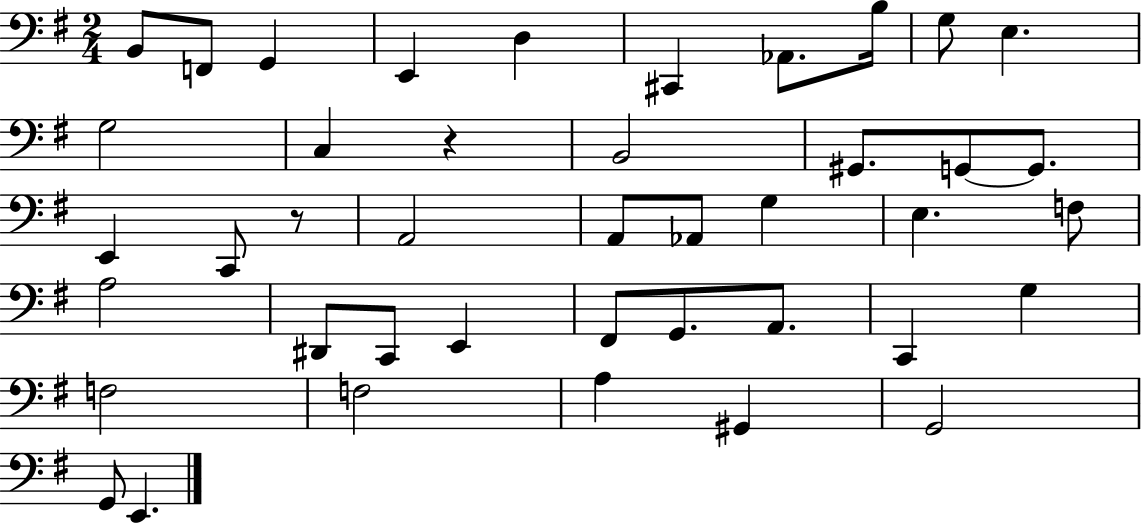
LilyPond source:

{
  \clef bass
  \numericTimeSignature
  \time 2/4
  \key g \major
  b,8 f,8 g,4 | e,4 d4 | cis,4 aes,8. b16 | g8 e4. | \break g2 | c4 r4 | b,2 | gis,8. g,8~ g,8. | \break e,4 c,8 r8 | a,2 | a,8 aes,8 g4 | e4. f8 | \break a2 | dis,8 c,8 e,4 | fis,8 g,8. a,8. | c,4 g4 | \break f2 | f2 | a4 gis,4 | g,2 | \break g,8 e,4. | \bar "|."
}